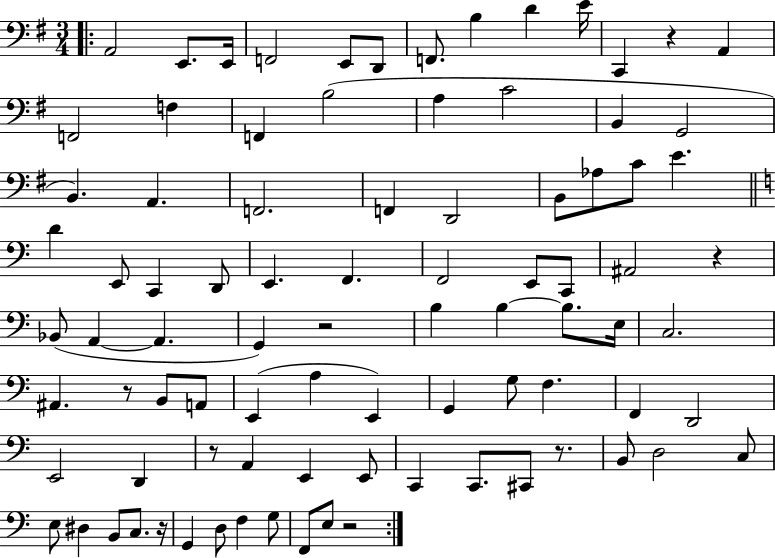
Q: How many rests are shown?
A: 8